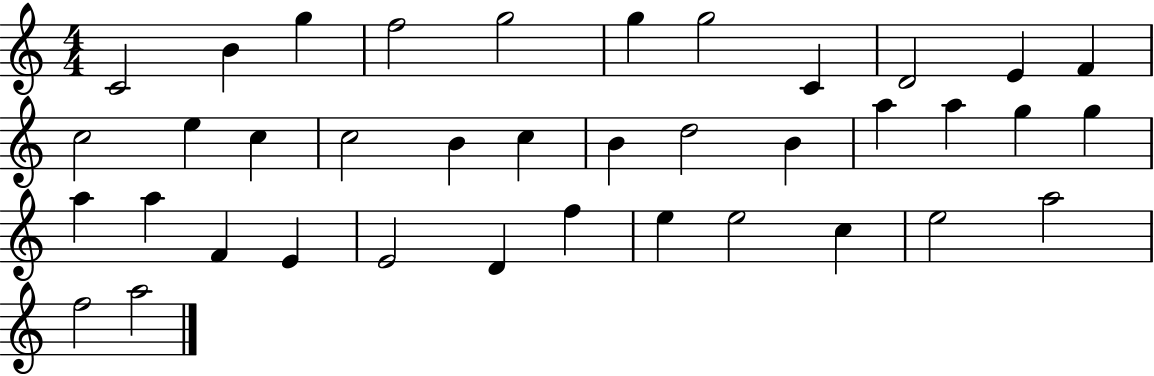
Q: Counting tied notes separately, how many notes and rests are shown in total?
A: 38